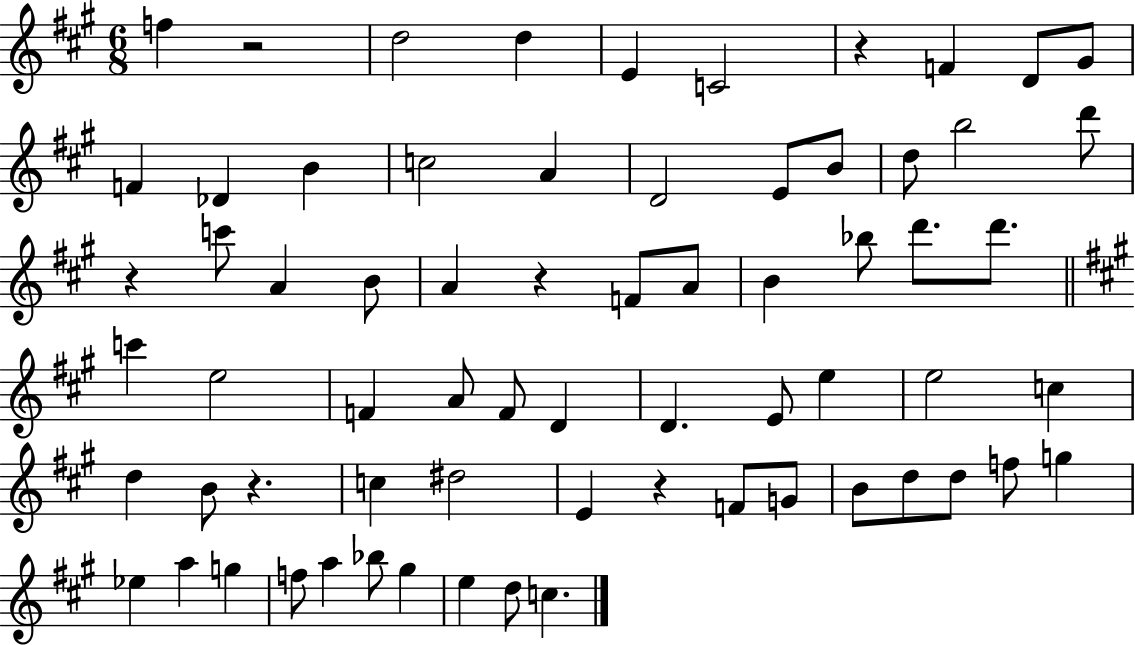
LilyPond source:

{
  \clef treble
  \numericTimeSignature
  \time 6/8
  \key a \major
  f''4 r2 | d''2 d''4 | e'4 c'2 | r4 f'4 d'8 gis'8 | \break f'4 des'4 b'4 | c''2 a'4 | d'2 e'8 b'8 | d''8 b''2 d'''8 | \break r4 c'''8 a'4 b'8 | a'4 r4 f'8 a'8 | b'4 bes''8 d'''8. d'''8. | \bar "||" \break \key a \major c'''4 e''2 | f'4 a'8 f'8 d'4 | d'4. e'8 e''4 | e''2 c''4 | \break d''4 b'8 r4. | c''4 dis''2 | e'4 r4 f'8 g'8 | b'8 d''8 d''8 f''8 g''4 | \break ees''4 a''4 g''4 | f''8 a''4 bes''8 gis''4 | e''4 d''8 c''4. | \bar "|."
}